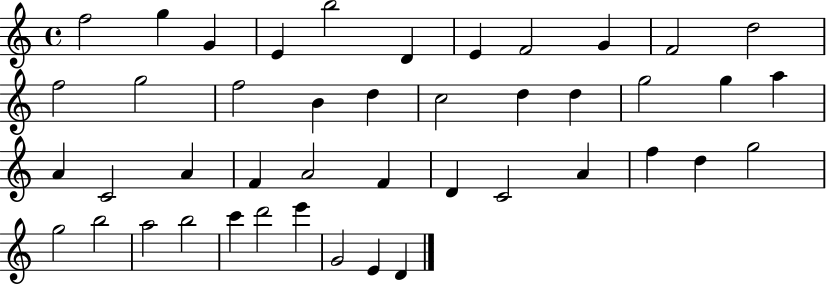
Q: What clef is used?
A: treble